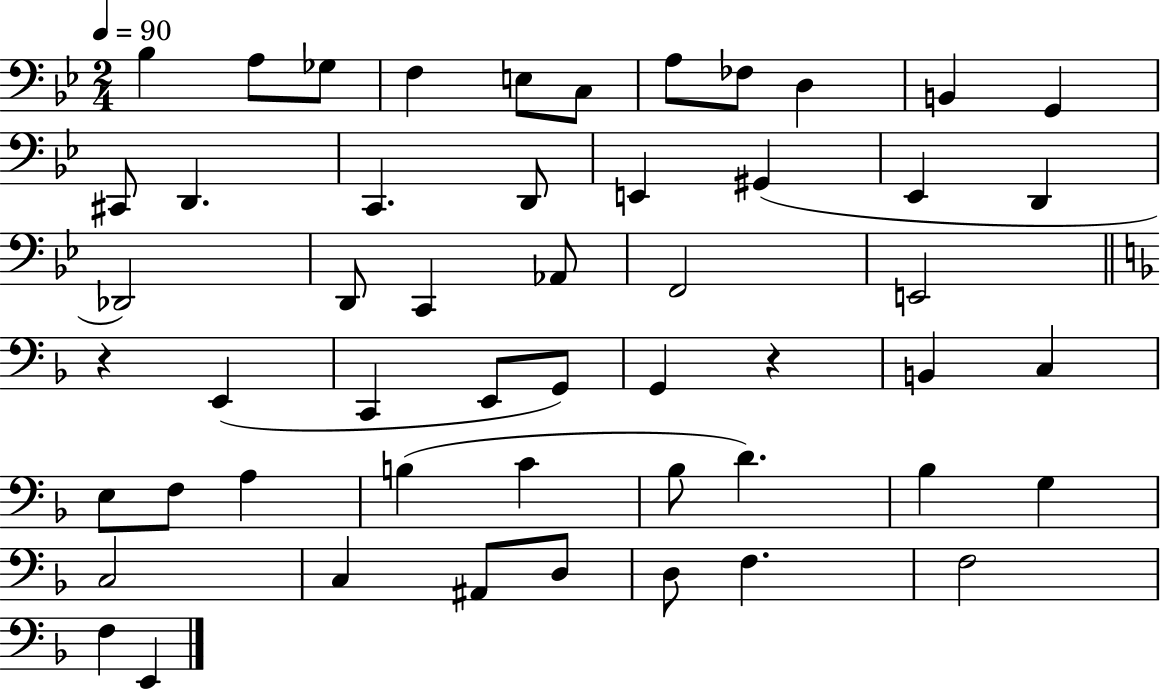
{
  \clef bass
  \numericTimeSignature
  \time 2/4
  \key bes \major
  \tempo 4 = 90
  bes4 a8 ges8 | f4 e8 c8 | a8 fes8 d4 | b,4 g,4 | \break cis,8 d,4. | c,4. d,8 | e,4 gis,4( | ees,4 d,4 | \break des,2) | d,8 c,4 aes,8 | f,2 | e,2 | \break \bar "||" \break \key d \minor r4 e,4( | c,4 e,8 g,8) | g,4 r4 | b,4 c4 | \break e8 f8 a4 | b4( c'4 | bes8 d'4.) | bes4 g4 | \break c2 | c4 ais,8 d8 | d8 f4. | f2 | \break f4 e,4 | \bar "|."
}